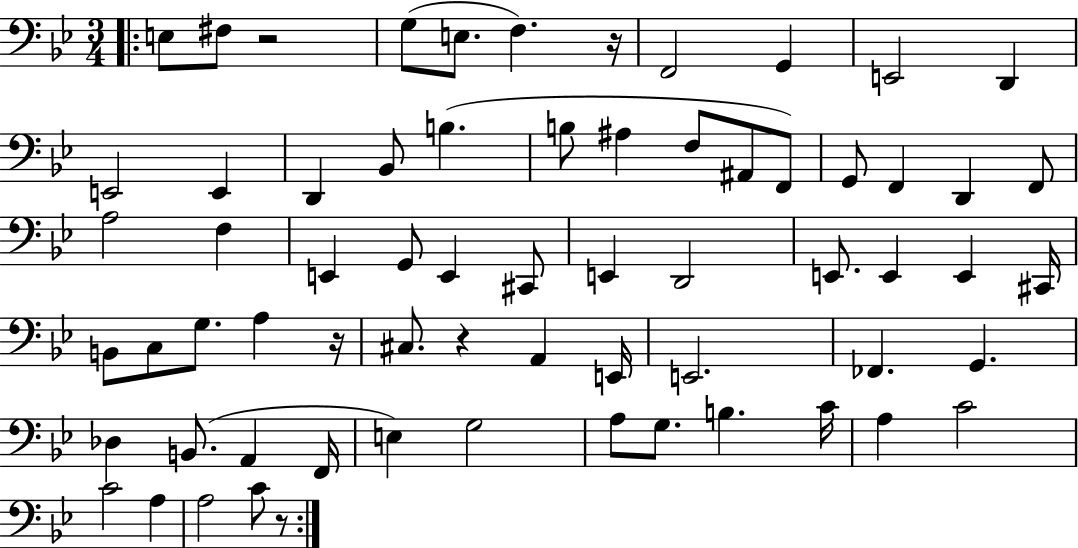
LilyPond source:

{
  \clef bass
  \numericTimeSignature
  \time 3/4
  \key bes \major
  \repeat volta 2 { \bar ".|:" e8 fis8 r2 | g8( e8. f4.) r16 | f,2 g,4 | e,2 d,4 | \break e,2 e,4 | d,4 bes,8 b4.( | b8 ais4 f8 ais,8 f,8) | g,8 f,4 d,4 f,8 | \break a2 f4 | e,4 g,8 e,4 cis,8 | e,4 d,2 | e,8. e,4 e,4 cis,16 | \break b,8 c8 g8. a4 r16 | cis8. r4 a,4 e,16 | e,2. | fes,4. g,4. | \break des4 b,8.( a,4 f,16 | e4) g2 | a8 g8. b4. c'16 | a4 c'2 | \break c'2 a4 | a2 c'8 r8 | }
}